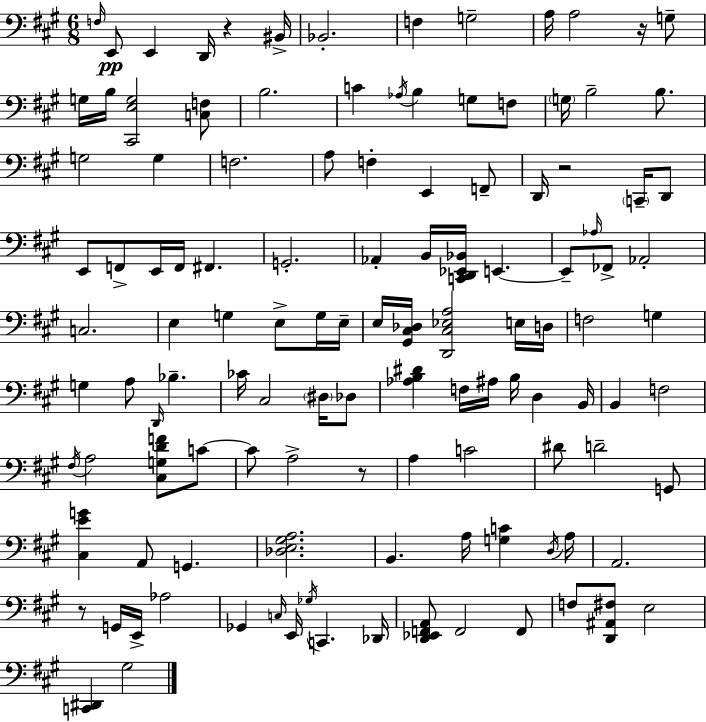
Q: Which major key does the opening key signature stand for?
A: A major